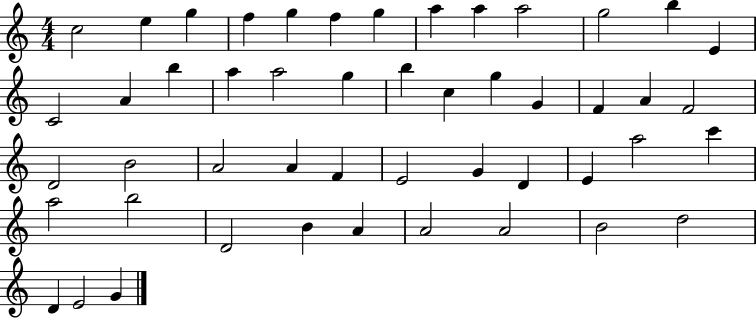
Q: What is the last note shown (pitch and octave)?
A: G4